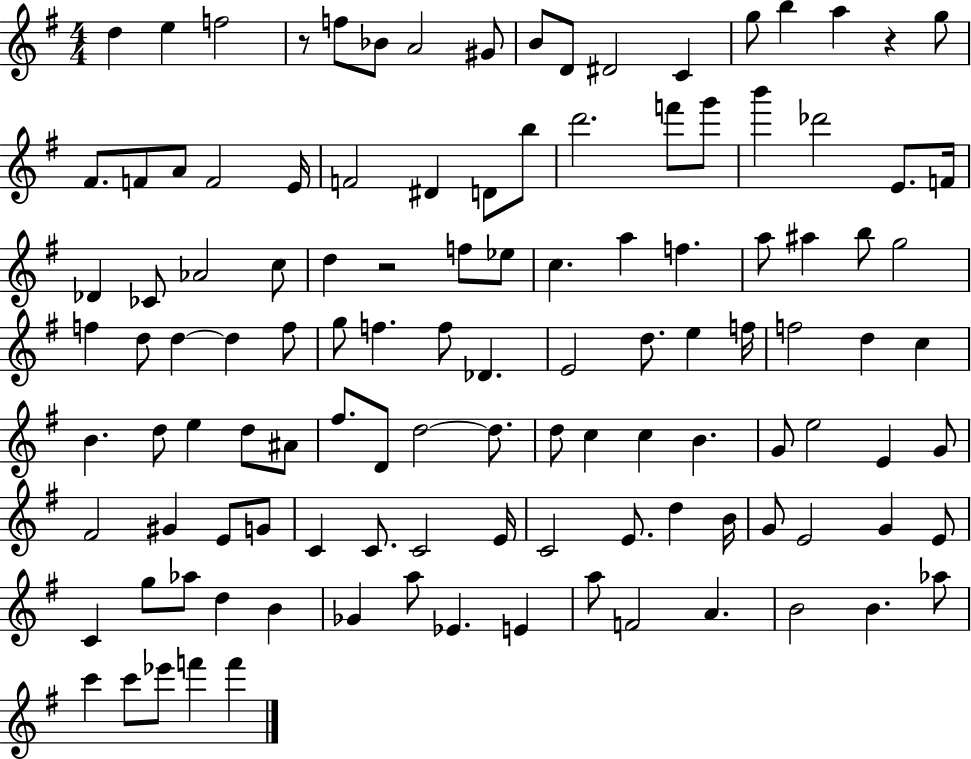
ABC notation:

X:1
T:
M:4/4
L:1/8
K:G
d2 e2 =f4 | z =f _B A4 ^G | B D ^D4 C2 | g b2 a2 z2 g |
F3/2 =F A =F4 E/2 | =F4 ^D2 =D b | d'6 =f' g' | b'2 _d'4 E3/2 =F/2 |
_D2 _C _A4 =c | d2 z4 =f _e | c3 a2 =f3 | a ^a2 b g4 |
=f2 d d2- d2 =f | g =f3 =f _D3 | E4 d3/2 e2 =f/2 | =f4 d2 c2 |
B3 d e2 d ^A | f3/2 D d4- d3/2 | d c2 c2 B3 | G e4 E2 G |
F4 ^G2 E =G | C2 C3/2 C4 E/2 | C4 E3/2 d2 B/2 | G E4 G2 E |
C2 g _a d2 B2 | _G2 a _E3 =E2 | a =F4 A3 | B4 B3 _a |
c'2 c' _e' =f'2 =f'2 |]